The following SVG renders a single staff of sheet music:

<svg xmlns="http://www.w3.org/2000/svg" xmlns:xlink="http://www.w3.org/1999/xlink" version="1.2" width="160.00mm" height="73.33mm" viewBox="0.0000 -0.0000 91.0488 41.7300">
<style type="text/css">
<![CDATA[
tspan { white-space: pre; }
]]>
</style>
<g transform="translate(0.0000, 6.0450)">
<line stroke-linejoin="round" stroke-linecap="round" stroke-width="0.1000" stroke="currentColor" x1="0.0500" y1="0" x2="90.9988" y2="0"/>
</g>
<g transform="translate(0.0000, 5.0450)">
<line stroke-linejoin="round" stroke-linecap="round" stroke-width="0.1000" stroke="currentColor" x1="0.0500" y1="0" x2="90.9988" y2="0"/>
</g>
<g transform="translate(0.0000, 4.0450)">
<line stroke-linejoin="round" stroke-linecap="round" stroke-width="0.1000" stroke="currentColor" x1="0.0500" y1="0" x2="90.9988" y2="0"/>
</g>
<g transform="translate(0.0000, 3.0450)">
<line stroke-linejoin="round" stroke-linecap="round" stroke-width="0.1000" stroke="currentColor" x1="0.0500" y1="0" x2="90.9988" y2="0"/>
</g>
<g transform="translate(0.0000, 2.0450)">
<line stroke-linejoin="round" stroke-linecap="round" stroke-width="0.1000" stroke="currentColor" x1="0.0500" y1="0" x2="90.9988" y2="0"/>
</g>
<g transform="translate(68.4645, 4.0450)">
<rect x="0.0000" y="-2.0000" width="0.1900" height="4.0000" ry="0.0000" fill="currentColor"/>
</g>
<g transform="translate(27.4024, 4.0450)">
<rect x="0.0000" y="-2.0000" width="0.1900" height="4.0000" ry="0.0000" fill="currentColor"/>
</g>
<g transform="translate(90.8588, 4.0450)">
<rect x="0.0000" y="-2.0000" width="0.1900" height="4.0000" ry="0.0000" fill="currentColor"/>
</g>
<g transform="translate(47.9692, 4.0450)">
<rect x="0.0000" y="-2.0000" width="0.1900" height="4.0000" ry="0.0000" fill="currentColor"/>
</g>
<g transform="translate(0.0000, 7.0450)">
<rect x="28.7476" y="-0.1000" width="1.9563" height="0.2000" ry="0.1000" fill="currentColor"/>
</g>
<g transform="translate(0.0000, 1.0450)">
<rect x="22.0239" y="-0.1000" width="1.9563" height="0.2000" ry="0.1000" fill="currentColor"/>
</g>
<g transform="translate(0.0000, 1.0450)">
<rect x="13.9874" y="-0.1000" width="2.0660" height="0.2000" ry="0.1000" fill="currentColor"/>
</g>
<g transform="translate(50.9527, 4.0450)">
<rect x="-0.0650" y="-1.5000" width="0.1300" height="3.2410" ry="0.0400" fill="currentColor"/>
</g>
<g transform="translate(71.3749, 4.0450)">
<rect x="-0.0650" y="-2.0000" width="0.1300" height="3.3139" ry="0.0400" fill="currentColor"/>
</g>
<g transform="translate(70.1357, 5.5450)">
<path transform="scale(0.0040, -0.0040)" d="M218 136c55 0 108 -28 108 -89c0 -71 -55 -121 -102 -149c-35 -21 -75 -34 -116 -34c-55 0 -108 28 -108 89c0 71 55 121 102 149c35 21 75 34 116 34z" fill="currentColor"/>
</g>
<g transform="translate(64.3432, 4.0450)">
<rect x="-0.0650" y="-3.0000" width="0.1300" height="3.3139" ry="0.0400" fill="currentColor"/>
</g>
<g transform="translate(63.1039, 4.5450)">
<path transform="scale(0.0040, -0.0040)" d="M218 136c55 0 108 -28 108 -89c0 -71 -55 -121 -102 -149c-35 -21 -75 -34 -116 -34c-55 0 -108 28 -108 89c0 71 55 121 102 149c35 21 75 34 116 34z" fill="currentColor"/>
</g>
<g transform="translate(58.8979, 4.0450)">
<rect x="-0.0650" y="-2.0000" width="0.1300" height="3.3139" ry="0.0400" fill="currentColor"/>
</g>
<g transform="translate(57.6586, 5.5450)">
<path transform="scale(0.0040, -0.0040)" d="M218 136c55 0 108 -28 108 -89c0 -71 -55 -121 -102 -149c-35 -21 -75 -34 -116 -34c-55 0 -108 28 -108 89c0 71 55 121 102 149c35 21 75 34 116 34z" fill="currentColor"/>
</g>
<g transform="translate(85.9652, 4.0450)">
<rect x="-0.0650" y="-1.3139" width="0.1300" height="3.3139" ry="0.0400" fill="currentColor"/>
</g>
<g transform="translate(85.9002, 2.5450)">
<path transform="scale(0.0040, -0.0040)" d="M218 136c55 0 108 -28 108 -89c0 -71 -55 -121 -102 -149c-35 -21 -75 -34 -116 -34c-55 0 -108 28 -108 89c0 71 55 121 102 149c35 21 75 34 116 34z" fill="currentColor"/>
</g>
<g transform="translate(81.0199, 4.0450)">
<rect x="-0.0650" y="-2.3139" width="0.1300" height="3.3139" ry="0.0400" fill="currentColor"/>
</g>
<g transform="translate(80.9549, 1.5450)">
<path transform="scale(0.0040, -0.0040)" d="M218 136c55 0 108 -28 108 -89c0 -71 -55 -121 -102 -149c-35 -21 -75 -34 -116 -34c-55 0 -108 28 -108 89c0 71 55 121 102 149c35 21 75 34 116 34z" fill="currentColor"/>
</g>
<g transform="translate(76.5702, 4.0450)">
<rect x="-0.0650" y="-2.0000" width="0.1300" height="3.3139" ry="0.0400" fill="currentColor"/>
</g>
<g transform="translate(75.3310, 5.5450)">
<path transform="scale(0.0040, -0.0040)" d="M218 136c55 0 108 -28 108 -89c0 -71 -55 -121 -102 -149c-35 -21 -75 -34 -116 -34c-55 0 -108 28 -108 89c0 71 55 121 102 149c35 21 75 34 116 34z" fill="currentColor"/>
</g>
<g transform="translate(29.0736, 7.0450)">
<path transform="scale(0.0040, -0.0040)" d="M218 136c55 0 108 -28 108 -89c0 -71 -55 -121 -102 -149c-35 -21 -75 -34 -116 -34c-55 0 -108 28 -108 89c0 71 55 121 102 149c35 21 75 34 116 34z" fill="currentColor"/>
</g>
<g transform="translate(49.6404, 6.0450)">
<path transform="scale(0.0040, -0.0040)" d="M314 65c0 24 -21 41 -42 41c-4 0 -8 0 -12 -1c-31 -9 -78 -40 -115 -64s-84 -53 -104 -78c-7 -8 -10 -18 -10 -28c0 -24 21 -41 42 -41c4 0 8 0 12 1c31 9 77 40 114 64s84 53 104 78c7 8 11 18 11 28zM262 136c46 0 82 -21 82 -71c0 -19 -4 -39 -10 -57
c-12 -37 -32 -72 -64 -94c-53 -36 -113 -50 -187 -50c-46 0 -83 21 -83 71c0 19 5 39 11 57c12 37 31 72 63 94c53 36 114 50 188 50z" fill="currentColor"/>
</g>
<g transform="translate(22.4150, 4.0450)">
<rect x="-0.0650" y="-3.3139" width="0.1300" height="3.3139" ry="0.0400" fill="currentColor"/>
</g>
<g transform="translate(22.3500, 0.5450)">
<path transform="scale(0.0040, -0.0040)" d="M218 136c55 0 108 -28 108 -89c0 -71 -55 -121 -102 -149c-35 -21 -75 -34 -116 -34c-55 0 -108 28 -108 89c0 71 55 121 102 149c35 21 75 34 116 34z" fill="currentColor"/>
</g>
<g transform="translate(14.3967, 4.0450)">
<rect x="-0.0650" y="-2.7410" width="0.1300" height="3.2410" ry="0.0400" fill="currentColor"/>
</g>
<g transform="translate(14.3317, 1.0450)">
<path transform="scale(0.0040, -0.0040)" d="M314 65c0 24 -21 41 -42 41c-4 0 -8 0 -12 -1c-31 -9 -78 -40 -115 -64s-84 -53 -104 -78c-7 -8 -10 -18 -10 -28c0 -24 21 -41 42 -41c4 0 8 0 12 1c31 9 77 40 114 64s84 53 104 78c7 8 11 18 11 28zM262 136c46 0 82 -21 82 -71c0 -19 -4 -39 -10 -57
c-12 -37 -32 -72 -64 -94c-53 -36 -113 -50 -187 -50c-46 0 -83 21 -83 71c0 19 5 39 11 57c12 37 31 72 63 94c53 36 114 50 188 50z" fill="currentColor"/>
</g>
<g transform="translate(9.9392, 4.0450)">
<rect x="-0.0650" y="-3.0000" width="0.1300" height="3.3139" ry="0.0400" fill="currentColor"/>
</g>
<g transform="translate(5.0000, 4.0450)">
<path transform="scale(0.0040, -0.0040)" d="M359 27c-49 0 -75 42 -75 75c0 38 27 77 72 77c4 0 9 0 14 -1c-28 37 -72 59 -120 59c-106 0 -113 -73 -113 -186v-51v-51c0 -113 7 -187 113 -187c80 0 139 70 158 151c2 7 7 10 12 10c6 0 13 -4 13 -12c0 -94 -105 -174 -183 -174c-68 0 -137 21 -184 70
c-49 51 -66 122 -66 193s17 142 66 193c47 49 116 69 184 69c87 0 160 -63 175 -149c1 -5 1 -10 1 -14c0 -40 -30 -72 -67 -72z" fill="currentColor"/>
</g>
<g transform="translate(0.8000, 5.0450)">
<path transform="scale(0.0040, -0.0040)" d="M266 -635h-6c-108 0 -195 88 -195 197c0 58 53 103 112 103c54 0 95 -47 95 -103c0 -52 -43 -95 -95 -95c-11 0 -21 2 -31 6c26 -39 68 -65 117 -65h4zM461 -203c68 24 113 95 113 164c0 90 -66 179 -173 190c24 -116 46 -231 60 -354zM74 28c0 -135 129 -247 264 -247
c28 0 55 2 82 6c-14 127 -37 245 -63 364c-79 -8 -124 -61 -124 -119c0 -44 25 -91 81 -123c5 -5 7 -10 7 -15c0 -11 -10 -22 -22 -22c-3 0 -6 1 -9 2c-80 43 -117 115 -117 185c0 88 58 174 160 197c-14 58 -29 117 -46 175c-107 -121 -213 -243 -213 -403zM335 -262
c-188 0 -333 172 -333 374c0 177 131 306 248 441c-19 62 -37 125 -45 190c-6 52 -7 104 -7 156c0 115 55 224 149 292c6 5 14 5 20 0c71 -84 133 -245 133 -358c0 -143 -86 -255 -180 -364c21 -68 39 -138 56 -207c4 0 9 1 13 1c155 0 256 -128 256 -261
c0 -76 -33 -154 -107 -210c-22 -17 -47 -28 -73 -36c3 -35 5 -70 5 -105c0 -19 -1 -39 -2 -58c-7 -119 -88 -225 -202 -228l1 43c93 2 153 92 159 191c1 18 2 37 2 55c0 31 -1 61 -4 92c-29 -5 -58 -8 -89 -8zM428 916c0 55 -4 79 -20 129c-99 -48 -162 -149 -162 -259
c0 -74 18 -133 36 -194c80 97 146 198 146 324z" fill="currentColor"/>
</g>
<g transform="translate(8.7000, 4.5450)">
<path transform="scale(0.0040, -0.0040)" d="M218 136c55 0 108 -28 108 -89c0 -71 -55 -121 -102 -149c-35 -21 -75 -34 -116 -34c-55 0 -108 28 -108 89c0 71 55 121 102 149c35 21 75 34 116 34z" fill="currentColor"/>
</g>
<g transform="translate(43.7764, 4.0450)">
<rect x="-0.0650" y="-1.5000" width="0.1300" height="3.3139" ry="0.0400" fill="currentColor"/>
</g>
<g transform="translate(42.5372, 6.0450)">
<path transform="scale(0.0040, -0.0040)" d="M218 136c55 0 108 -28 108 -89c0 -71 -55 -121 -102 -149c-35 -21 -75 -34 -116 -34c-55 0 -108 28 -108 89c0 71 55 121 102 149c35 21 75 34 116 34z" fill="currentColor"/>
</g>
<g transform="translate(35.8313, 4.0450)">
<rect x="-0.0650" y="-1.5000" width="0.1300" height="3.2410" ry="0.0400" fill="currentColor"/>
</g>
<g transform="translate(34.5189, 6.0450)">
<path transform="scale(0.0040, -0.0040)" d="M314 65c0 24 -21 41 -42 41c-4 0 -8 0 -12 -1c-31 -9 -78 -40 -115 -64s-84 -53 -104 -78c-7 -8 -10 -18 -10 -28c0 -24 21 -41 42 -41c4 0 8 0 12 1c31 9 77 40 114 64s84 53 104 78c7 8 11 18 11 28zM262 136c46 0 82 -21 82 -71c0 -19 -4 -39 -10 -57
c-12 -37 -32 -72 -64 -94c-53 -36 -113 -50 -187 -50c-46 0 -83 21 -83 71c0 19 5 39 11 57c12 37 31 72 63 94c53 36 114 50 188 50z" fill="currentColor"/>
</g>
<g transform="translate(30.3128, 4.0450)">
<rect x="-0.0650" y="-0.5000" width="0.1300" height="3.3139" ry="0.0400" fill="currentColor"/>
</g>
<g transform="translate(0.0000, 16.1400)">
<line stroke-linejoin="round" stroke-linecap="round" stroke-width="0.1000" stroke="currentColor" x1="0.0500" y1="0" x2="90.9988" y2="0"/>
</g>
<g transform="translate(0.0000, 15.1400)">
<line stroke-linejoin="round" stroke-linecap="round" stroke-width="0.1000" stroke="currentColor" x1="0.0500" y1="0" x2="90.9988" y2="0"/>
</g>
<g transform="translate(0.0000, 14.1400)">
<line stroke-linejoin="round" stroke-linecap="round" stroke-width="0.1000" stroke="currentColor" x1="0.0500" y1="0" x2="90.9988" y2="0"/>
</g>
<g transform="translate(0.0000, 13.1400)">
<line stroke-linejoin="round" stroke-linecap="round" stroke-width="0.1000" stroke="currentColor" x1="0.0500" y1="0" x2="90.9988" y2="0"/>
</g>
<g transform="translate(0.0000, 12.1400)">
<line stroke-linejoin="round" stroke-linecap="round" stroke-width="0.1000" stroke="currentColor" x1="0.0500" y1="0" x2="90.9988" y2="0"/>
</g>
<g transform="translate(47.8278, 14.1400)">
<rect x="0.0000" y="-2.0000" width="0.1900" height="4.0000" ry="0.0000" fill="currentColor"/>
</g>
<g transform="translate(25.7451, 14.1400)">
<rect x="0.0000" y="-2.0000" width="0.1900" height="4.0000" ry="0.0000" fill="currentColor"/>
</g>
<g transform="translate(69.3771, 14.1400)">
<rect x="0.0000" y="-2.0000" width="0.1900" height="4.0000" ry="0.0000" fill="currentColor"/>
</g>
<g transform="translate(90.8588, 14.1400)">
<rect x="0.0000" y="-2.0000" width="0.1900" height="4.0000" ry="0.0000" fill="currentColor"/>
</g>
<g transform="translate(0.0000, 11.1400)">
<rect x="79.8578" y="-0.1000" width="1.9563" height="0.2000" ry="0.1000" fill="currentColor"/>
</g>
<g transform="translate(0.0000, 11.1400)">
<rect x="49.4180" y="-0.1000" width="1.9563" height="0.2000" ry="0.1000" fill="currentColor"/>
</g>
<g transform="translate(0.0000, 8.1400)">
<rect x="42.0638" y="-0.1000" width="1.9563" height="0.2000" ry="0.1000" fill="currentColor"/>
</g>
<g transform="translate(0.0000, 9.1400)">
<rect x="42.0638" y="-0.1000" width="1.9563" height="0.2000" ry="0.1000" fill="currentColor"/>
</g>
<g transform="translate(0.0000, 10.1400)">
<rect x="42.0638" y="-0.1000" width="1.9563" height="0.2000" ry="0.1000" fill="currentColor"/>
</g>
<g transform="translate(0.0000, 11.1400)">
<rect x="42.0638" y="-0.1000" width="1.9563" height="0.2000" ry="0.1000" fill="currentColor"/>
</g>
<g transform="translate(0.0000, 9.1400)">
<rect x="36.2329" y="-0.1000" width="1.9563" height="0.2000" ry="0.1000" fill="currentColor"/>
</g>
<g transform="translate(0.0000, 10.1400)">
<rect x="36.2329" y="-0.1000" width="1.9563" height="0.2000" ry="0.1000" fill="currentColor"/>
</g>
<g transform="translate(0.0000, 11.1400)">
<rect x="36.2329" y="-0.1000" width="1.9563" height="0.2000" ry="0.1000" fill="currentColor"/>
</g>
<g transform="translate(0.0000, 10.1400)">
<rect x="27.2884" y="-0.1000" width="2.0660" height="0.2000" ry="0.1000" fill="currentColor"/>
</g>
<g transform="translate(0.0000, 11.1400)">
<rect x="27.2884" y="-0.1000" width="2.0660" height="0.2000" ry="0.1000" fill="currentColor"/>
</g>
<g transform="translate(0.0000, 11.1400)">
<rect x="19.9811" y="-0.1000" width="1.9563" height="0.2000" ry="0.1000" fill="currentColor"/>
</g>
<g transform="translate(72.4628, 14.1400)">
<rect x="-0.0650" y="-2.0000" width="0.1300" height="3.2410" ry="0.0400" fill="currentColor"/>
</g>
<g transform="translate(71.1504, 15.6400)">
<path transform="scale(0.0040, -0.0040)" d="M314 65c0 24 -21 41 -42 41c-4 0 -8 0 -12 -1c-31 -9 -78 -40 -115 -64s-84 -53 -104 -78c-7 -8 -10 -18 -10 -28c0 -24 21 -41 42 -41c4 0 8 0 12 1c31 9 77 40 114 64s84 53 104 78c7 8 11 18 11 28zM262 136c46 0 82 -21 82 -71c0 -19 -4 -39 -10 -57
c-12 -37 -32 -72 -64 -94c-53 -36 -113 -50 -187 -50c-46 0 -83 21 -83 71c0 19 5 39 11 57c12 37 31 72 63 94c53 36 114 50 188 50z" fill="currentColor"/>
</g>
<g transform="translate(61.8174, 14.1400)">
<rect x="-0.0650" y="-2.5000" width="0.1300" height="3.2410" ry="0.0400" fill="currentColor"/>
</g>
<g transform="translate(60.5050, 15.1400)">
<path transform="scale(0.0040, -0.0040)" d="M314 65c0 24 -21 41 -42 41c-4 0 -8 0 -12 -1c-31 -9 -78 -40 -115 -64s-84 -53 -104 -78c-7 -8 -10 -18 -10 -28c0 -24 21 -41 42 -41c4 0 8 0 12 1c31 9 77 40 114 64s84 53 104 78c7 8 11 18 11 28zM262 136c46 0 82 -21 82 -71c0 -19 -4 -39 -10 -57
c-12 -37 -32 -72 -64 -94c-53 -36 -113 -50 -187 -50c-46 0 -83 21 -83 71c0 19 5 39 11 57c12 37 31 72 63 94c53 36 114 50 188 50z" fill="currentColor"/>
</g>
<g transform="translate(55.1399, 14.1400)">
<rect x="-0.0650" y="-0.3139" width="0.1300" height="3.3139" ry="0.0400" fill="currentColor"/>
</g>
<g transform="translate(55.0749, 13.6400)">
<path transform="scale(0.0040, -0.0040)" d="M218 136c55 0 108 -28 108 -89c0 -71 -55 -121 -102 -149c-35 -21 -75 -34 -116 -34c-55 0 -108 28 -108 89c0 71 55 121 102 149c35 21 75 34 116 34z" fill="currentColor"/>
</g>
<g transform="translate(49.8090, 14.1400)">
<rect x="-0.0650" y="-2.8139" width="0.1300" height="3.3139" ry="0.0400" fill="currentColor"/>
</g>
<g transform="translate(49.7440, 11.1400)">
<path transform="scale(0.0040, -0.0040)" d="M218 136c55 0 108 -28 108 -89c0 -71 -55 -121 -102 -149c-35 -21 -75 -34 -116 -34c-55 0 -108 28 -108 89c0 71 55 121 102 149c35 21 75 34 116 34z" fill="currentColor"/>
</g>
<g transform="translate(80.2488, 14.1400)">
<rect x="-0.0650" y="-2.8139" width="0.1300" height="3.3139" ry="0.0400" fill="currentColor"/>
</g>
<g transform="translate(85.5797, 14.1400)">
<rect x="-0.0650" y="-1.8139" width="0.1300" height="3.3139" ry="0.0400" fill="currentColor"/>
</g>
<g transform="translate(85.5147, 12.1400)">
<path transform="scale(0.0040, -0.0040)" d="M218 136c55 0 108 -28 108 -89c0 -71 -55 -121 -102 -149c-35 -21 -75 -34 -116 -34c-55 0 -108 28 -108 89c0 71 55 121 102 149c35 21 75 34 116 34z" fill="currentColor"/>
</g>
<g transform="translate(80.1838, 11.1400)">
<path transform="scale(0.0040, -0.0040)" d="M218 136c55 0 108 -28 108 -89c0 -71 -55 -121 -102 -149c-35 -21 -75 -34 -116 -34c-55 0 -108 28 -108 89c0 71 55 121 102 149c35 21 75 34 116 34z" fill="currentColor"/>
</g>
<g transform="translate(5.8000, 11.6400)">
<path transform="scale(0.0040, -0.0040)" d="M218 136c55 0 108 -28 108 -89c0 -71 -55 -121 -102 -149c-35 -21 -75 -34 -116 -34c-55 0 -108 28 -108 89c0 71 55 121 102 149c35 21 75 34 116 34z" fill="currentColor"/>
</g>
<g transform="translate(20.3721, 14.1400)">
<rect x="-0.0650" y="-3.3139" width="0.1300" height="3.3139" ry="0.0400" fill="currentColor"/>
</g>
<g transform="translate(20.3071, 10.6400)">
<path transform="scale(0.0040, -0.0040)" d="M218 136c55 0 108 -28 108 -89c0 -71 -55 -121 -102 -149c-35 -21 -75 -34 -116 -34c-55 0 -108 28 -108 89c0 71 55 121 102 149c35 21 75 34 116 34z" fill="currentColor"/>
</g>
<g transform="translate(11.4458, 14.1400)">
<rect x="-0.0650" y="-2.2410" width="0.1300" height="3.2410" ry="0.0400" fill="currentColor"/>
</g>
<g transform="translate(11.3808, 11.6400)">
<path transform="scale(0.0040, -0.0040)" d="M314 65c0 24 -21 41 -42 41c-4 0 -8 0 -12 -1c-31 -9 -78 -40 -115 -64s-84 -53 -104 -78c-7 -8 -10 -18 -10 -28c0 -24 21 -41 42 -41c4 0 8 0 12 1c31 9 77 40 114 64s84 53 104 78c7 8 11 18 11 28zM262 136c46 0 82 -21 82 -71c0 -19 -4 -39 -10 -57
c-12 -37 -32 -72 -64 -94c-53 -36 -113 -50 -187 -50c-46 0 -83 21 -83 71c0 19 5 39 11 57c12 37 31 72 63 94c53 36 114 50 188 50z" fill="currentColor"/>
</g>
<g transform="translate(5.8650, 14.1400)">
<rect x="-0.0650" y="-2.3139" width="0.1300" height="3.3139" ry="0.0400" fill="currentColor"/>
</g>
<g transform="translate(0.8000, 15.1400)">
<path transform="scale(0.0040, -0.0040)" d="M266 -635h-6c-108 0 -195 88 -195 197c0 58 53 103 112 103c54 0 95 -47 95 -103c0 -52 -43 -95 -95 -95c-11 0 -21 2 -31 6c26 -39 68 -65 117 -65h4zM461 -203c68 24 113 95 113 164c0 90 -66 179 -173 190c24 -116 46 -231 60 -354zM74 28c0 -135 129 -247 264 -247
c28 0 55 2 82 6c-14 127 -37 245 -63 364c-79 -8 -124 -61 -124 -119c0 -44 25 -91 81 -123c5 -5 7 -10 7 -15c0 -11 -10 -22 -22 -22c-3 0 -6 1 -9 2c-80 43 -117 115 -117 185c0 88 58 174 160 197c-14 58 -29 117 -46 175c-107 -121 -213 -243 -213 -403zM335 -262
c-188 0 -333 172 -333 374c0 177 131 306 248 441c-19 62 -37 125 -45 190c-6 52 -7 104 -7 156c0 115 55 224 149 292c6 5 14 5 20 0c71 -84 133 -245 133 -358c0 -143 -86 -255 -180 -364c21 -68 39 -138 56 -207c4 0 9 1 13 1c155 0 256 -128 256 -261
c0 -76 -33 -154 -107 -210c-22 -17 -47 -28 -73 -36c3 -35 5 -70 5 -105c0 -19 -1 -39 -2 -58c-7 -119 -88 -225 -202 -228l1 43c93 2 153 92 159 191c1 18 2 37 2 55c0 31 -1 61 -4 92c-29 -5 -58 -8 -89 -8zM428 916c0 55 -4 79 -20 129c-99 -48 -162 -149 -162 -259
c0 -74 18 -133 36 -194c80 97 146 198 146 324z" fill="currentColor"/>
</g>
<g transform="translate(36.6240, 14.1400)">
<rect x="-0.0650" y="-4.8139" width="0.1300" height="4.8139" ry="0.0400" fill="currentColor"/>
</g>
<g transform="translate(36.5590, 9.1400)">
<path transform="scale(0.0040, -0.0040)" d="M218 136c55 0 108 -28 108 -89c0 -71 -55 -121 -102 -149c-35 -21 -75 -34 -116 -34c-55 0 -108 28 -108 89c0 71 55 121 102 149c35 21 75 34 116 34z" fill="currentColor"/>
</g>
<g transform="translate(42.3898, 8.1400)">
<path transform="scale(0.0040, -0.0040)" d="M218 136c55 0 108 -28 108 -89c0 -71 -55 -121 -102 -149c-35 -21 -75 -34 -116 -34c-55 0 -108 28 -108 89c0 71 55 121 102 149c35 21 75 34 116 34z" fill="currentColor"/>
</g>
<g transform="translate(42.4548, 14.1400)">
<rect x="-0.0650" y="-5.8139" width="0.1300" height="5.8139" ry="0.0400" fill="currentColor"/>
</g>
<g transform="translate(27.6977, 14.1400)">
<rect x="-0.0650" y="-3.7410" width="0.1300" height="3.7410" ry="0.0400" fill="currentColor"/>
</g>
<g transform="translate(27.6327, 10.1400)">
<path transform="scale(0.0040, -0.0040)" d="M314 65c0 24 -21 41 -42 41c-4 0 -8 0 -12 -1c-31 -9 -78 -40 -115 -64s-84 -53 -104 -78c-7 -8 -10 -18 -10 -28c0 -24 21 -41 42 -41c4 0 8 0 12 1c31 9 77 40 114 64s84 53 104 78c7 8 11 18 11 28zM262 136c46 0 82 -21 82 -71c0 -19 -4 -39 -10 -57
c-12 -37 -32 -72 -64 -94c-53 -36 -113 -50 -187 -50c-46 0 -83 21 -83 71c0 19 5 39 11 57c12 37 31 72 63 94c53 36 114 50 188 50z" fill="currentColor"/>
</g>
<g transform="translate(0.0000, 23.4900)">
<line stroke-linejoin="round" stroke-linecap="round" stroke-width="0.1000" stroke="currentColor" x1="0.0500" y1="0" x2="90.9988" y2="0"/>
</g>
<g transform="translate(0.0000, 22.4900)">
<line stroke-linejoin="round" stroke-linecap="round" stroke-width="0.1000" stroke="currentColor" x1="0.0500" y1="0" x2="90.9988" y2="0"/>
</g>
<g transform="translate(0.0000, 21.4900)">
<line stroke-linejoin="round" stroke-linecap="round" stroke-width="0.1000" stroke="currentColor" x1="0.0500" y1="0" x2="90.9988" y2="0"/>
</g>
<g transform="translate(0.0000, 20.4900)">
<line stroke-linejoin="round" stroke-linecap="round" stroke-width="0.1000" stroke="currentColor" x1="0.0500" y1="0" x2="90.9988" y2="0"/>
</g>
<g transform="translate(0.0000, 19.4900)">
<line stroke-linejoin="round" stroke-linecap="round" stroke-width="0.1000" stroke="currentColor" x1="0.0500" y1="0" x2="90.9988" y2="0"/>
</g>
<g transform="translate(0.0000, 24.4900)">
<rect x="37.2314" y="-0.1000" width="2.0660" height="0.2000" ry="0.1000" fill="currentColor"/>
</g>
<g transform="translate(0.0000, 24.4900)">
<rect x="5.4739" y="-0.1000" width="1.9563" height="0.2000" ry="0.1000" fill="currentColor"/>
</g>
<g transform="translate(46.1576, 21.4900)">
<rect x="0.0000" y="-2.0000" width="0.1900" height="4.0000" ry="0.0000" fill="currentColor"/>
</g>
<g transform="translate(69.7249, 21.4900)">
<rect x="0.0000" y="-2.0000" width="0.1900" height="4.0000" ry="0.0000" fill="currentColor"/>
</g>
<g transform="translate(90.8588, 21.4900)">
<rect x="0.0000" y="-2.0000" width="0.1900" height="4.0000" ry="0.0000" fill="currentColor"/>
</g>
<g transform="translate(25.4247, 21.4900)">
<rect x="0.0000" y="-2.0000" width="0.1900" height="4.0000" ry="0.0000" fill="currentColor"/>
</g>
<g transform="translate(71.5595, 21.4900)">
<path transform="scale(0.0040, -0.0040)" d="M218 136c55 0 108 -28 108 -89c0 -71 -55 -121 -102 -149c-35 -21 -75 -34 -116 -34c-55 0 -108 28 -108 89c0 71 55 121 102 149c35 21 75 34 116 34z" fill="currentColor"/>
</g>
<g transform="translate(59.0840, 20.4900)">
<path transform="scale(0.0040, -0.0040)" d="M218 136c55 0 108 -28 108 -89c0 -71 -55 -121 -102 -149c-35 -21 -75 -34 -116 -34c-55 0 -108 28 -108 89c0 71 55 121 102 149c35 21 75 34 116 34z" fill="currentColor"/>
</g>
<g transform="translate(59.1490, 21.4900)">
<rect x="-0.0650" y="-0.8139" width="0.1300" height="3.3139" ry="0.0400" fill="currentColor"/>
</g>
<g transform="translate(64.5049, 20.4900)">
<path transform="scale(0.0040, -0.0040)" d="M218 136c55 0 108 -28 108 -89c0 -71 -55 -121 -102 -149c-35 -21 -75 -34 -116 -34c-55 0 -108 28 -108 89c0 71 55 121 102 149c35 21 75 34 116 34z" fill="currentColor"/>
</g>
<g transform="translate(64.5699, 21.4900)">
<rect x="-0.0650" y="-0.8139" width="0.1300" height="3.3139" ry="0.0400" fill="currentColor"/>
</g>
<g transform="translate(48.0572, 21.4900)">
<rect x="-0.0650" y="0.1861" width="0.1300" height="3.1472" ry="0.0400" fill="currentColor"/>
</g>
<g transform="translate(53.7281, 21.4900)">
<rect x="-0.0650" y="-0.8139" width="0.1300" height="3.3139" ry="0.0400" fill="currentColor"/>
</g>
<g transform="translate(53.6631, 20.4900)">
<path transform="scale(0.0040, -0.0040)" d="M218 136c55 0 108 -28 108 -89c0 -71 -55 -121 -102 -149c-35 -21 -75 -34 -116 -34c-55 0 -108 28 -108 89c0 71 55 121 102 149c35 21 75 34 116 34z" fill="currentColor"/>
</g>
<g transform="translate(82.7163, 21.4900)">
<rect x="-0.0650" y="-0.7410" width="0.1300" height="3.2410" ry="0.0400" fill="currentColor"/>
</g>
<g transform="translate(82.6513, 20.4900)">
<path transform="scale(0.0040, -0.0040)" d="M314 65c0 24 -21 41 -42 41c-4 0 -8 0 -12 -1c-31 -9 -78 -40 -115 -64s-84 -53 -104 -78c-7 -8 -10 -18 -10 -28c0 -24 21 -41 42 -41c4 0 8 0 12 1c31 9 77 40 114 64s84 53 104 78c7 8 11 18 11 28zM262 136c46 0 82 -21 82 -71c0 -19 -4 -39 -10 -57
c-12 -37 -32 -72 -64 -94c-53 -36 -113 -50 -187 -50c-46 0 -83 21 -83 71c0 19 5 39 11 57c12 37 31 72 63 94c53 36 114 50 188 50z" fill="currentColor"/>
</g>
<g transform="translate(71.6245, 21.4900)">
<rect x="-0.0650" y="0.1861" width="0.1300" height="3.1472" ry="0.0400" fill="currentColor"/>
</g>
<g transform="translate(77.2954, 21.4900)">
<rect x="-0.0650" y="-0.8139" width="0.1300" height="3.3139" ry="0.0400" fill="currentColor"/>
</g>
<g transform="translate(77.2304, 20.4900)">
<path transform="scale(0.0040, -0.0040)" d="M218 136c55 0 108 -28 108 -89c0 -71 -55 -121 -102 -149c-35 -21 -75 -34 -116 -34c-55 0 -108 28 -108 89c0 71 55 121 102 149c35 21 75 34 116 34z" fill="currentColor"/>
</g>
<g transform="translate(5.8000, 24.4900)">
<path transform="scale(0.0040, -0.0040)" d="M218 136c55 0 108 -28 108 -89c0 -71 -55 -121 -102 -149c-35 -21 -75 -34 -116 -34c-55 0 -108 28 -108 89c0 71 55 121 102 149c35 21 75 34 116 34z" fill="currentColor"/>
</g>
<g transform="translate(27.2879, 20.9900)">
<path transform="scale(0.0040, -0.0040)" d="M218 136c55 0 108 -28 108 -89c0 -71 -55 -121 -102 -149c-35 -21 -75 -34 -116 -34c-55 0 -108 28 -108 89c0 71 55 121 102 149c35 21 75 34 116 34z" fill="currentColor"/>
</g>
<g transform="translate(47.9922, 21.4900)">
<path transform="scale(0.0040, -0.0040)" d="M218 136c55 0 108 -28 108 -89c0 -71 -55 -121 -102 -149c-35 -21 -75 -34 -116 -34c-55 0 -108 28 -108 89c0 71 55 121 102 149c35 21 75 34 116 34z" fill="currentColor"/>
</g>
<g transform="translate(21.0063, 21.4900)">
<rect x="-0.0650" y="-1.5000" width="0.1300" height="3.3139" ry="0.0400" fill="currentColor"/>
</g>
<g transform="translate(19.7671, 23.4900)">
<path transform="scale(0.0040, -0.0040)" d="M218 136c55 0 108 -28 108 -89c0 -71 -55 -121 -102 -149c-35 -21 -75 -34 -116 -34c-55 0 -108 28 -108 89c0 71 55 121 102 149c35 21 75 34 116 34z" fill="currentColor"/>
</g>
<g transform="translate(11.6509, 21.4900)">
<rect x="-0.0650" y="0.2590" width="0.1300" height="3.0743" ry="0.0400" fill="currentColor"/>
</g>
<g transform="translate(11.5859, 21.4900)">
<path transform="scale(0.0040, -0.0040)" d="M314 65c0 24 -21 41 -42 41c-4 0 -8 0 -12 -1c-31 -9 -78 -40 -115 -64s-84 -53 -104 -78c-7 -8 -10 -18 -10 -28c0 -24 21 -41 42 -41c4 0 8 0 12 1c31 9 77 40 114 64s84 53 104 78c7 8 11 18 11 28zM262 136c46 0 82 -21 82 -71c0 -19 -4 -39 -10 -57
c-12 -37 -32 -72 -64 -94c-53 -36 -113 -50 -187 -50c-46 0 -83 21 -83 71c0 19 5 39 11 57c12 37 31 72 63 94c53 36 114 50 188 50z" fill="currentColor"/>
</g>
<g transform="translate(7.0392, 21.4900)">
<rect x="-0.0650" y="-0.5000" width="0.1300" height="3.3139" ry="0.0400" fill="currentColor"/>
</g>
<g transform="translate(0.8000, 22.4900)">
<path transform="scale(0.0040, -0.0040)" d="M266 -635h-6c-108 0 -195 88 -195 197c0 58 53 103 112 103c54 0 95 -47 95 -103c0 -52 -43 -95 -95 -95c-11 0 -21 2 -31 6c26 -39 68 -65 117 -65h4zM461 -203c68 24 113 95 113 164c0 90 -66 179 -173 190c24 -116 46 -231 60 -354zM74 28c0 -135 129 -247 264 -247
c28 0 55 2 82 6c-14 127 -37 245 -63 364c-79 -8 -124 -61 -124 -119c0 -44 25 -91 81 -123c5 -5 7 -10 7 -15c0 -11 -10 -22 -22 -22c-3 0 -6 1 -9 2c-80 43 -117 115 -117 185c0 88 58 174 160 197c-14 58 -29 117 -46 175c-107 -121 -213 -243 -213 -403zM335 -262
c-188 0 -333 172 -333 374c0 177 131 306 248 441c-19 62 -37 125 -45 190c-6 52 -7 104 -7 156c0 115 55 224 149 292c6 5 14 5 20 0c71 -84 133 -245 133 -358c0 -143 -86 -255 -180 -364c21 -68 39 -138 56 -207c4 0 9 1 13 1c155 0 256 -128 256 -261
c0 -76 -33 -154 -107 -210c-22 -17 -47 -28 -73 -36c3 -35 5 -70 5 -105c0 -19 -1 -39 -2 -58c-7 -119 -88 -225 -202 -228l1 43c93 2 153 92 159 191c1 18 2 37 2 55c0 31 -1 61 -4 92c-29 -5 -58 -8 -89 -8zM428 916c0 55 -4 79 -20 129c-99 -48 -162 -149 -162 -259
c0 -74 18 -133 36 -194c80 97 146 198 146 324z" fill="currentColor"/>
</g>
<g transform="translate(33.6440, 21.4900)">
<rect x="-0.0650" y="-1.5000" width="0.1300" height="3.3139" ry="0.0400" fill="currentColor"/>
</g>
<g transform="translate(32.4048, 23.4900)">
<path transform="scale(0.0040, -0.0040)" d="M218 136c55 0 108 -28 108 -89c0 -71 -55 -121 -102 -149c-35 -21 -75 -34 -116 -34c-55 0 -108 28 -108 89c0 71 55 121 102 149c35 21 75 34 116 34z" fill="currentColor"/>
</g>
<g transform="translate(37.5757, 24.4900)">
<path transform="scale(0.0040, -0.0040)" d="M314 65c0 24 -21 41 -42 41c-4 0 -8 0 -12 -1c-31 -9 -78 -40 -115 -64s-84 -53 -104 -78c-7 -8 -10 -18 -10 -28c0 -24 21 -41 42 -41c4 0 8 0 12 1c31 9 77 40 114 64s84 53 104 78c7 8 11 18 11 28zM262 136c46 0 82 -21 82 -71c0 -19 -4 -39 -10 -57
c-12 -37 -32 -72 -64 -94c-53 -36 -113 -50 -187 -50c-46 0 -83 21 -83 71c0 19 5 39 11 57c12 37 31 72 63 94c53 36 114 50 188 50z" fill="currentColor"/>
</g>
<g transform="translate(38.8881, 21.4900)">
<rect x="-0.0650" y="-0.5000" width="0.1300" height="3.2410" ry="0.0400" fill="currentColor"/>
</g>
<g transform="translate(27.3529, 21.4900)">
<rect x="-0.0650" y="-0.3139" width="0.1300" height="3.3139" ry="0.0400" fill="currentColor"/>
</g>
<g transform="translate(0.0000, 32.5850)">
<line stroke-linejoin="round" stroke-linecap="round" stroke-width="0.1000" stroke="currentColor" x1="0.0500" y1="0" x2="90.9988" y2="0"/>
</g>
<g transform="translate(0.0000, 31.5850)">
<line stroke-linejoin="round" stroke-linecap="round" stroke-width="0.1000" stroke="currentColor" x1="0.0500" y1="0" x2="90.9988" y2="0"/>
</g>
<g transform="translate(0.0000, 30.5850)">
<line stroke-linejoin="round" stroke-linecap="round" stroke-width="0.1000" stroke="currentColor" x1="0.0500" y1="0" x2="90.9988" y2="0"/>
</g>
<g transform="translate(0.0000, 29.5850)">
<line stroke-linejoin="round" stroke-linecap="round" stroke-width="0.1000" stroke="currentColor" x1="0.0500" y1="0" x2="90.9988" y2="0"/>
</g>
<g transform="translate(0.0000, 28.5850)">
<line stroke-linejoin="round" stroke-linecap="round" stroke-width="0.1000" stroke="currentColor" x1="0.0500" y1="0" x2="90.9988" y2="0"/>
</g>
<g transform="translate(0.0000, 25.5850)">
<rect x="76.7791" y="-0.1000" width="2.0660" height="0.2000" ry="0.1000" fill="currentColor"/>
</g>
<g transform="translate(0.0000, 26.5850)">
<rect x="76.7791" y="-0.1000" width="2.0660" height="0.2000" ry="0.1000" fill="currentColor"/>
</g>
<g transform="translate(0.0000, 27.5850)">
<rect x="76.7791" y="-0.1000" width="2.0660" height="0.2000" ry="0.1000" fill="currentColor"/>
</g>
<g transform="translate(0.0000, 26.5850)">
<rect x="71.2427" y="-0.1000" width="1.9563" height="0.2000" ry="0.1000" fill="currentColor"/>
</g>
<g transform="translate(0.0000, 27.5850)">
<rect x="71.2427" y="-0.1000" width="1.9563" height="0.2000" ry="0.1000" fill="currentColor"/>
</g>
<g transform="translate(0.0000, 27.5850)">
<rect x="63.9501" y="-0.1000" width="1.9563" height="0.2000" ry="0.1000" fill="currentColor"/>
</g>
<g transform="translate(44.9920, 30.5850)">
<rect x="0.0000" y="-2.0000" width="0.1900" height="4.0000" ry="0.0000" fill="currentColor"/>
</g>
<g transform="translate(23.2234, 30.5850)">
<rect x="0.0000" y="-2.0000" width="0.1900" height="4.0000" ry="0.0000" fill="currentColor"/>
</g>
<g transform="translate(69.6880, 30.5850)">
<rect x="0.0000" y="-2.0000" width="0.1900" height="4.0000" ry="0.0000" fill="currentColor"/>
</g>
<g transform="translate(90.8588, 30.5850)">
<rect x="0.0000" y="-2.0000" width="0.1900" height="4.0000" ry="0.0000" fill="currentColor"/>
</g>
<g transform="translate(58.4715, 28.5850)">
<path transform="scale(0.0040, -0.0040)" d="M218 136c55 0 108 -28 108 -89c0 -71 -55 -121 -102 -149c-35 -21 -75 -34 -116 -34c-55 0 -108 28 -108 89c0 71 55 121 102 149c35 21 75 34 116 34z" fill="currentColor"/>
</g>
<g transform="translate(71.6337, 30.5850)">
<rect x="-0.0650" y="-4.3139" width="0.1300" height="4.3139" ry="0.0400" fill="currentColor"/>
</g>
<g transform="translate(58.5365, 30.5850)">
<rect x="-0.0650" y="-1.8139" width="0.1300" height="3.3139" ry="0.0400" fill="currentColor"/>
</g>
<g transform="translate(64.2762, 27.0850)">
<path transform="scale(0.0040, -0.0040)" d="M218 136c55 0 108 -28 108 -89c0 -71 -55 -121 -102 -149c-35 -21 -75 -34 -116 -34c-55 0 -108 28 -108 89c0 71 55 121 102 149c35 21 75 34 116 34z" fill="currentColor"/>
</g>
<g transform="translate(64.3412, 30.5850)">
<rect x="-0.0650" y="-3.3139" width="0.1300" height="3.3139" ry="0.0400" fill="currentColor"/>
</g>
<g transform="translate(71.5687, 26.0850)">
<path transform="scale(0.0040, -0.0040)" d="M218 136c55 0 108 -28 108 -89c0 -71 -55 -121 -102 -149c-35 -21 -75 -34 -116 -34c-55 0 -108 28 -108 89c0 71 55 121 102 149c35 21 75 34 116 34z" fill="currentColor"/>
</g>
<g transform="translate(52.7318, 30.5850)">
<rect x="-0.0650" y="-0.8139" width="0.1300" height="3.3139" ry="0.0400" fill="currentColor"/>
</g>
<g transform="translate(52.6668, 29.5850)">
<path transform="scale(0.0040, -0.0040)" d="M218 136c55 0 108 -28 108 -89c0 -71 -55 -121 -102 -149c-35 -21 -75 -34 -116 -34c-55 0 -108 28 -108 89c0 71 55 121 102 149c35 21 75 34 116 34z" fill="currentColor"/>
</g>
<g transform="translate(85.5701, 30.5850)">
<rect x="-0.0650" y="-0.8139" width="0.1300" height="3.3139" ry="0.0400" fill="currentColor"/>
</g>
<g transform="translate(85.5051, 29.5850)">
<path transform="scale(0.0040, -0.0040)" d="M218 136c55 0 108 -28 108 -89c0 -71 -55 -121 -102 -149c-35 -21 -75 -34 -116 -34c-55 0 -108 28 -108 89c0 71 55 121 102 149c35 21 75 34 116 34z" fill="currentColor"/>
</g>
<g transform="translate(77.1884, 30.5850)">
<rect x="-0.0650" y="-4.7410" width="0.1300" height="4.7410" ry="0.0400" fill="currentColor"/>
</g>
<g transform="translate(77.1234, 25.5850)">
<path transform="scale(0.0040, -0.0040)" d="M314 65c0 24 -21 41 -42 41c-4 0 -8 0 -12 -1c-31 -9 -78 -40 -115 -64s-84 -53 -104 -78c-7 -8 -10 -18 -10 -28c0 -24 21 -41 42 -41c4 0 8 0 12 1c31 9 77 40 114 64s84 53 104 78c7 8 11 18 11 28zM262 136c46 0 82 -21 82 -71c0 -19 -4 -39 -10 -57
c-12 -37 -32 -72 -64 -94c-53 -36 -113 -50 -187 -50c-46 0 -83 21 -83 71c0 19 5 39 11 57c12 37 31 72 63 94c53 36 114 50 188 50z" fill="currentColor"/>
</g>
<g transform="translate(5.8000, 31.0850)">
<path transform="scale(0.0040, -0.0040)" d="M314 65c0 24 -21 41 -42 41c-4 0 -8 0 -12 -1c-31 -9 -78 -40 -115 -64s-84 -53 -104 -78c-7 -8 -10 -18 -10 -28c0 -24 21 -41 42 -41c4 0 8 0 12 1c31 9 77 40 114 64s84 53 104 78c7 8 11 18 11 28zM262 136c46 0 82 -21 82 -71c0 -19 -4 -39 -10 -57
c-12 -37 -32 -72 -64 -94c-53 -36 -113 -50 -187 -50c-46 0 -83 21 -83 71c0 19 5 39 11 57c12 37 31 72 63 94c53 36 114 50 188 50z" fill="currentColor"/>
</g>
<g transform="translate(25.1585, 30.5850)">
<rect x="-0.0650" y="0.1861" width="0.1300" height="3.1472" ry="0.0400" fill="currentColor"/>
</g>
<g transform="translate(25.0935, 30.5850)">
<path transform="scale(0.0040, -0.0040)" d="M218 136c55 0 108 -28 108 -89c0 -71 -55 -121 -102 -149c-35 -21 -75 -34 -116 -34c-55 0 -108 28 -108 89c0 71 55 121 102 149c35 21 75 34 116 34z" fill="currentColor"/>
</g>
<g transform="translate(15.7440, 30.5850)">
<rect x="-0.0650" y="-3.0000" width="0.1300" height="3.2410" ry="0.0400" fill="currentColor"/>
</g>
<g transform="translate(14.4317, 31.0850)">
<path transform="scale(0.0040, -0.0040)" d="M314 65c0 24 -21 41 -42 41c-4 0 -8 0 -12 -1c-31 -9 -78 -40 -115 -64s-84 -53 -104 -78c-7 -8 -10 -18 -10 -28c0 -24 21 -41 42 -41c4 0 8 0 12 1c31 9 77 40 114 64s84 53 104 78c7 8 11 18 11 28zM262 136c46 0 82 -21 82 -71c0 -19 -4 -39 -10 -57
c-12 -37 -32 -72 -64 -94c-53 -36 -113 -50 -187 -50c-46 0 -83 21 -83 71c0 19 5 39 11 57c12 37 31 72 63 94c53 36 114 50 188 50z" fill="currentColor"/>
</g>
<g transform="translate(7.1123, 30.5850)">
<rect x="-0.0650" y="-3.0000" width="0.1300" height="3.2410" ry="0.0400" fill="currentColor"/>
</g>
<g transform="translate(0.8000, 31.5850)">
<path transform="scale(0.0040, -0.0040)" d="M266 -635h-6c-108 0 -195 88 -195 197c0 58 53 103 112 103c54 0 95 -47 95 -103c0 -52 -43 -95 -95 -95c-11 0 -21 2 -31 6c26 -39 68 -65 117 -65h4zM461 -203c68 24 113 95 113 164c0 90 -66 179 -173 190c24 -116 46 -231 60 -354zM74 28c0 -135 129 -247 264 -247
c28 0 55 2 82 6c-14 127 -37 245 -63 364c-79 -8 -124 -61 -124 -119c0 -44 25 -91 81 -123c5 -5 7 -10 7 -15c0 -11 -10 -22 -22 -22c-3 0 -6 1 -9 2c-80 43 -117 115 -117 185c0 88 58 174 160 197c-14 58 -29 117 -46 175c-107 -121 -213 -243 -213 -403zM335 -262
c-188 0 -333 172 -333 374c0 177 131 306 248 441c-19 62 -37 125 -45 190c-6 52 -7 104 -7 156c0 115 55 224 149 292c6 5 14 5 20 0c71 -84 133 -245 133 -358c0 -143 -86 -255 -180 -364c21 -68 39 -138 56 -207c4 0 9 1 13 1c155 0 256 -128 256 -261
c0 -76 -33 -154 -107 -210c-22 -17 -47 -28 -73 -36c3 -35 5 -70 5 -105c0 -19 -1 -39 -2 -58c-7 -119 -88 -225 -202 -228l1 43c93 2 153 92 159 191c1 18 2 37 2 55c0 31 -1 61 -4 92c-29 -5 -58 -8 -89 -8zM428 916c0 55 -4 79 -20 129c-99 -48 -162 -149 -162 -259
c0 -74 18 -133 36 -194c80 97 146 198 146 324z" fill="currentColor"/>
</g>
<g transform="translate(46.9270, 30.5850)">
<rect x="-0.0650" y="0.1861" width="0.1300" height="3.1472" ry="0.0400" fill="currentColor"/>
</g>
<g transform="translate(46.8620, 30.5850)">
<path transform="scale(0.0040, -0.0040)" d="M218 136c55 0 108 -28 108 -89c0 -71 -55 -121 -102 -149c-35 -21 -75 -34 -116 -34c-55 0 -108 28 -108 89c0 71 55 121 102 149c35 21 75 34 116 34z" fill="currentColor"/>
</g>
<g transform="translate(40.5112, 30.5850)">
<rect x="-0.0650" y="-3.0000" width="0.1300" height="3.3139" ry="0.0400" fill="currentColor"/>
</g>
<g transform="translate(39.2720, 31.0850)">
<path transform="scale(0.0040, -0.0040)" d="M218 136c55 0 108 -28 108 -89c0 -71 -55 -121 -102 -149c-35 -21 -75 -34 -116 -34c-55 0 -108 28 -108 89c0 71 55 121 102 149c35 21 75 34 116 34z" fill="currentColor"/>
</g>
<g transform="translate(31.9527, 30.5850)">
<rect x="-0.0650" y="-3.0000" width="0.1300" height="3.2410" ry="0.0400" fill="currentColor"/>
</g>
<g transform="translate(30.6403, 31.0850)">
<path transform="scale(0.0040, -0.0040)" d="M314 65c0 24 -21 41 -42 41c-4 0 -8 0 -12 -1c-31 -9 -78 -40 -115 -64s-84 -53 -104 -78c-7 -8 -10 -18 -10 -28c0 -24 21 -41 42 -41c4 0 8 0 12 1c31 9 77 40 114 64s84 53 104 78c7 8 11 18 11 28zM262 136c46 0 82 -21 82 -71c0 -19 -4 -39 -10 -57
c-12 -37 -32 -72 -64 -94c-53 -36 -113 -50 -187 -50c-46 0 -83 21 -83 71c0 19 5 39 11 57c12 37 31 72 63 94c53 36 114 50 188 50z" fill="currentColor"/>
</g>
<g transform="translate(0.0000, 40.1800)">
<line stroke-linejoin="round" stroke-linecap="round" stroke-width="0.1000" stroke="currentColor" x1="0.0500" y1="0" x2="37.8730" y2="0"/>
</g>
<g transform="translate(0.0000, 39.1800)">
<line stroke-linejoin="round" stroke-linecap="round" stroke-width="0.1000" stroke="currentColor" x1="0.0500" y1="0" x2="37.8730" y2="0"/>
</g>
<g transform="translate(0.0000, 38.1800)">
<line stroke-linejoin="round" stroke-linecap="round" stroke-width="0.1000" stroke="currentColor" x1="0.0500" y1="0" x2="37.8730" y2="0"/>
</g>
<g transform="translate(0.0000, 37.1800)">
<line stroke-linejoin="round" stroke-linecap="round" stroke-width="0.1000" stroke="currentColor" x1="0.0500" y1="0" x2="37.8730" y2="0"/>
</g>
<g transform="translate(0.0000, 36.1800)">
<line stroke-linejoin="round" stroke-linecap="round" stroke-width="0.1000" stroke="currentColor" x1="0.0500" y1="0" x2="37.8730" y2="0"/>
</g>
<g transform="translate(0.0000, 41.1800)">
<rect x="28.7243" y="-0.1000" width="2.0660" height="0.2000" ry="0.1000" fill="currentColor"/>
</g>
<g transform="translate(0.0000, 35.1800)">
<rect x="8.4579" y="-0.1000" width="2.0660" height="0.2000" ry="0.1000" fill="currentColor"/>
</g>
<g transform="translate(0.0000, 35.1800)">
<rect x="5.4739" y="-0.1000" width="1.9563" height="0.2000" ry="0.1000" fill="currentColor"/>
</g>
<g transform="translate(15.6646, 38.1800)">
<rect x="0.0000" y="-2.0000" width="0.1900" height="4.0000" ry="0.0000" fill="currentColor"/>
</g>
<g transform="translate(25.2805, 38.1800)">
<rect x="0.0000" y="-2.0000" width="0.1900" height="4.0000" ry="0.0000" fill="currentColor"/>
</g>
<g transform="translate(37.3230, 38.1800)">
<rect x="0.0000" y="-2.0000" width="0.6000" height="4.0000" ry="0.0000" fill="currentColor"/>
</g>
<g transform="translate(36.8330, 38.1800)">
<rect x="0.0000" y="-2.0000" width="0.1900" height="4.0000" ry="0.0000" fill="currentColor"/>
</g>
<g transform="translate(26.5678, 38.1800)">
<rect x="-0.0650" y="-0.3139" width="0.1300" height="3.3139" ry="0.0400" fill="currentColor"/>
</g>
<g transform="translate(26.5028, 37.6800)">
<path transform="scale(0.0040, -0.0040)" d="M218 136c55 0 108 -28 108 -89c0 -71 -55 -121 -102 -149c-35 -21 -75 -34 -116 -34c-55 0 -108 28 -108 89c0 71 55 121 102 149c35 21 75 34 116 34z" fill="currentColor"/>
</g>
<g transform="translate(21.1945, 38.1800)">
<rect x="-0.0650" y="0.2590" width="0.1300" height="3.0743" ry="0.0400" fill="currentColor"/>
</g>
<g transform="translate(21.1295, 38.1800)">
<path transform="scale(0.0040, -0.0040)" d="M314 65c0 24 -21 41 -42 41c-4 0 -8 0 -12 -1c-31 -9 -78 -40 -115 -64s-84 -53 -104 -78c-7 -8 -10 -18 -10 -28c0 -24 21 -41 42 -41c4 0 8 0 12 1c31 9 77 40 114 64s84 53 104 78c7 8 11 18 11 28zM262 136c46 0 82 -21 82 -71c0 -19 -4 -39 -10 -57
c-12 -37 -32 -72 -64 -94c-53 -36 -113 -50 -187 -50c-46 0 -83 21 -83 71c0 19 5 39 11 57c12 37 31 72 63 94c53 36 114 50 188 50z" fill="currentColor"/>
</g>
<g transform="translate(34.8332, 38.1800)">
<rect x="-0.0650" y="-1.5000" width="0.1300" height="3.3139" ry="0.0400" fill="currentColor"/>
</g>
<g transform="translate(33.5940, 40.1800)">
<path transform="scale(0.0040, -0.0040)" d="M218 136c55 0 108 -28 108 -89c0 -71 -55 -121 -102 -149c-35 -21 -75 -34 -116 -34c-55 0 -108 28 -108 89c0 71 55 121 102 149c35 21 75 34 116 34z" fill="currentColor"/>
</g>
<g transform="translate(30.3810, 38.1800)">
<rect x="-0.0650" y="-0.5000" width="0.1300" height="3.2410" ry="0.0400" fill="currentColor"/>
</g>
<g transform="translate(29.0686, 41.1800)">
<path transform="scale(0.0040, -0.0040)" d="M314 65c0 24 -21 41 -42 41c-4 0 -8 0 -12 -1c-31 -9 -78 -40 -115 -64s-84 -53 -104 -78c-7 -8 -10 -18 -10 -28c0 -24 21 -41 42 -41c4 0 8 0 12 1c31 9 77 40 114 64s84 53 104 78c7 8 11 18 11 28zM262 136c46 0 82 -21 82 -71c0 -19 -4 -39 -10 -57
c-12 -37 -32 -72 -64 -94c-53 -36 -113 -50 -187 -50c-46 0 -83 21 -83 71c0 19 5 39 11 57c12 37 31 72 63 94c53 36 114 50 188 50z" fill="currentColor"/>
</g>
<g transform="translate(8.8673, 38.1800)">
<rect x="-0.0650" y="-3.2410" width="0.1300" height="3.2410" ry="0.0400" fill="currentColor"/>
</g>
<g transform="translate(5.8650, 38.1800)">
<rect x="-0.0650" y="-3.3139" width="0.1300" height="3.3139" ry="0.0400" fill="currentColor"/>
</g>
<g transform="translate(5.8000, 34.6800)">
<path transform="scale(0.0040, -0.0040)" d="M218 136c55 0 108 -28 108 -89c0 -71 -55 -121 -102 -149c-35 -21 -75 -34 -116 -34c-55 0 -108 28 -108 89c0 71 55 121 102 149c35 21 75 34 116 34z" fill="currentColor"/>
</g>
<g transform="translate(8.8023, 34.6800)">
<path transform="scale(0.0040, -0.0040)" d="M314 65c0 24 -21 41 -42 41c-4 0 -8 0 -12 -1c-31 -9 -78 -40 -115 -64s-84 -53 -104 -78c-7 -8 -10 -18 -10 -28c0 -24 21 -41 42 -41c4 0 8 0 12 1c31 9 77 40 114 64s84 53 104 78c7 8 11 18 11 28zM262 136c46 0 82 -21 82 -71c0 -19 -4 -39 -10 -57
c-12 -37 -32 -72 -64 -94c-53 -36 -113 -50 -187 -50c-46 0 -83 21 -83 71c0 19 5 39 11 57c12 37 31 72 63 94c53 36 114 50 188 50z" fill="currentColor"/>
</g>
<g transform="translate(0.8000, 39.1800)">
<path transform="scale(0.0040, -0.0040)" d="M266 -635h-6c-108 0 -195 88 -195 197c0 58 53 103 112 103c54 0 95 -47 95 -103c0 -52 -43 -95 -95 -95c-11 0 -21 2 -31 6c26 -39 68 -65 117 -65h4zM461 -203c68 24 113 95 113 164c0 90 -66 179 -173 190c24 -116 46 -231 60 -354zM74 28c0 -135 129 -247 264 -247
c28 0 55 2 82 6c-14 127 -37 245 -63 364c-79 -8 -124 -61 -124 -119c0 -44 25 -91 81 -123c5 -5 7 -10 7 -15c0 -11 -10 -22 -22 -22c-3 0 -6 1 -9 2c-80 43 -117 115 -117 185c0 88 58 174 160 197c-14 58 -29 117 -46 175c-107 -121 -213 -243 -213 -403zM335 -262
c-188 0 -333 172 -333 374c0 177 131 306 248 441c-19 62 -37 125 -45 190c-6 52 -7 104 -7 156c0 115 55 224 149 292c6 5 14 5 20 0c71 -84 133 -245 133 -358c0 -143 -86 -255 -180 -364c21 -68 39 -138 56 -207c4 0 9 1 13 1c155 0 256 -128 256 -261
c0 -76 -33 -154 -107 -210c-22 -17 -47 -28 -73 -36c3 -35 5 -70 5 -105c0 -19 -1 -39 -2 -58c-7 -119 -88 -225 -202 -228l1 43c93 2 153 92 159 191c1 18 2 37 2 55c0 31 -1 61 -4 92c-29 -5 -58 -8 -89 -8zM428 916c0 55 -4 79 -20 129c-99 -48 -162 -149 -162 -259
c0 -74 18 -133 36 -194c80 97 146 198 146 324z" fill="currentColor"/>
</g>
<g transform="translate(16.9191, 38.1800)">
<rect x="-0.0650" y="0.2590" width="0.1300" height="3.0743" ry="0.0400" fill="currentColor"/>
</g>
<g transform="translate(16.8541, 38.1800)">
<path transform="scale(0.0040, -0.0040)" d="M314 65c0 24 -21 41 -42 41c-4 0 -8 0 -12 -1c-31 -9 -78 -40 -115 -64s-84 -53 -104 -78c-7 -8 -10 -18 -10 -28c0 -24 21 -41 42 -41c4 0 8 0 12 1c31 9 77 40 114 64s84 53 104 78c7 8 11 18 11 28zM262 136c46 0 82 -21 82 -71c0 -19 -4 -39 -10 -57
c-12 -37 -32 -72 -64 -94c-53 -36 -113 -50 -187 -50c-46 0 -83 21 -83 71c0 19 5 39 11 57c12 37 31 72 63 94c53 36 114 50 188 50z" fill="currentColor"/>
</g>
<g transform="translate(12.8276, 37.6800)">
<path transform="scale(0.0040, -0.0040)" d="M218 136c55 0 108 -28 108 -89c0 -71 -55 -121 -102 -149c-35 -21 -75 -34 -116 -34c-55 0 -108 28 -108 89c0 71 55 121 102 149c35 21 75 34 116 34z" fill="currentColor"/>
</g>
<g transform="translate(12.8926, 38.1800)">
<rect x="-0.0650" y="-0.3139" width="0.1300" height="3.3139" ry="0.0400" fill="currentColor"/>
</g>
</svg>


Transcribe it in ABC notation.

X:1
T:
M:C
L:1/8
K:C
A2 a4 b2 | C2 E4 E2 | E4 F2 A2 | F2 F2 g2 e2 |
g2 g4 b2 | c'4 e'2 g'2 | a2 c2 G4 | F4 a2 f2 |
C2 B4 E2 | c2 E2 C4 | B2 d2 d2 d2 | B2 d2 d4 |
A4 A4 | B2 A4 A2 | B2 d2 f2 b2 | d'2 e'4 d2 |
b2 b4 c2 | B4 B4 | c2 C4 E2 |]